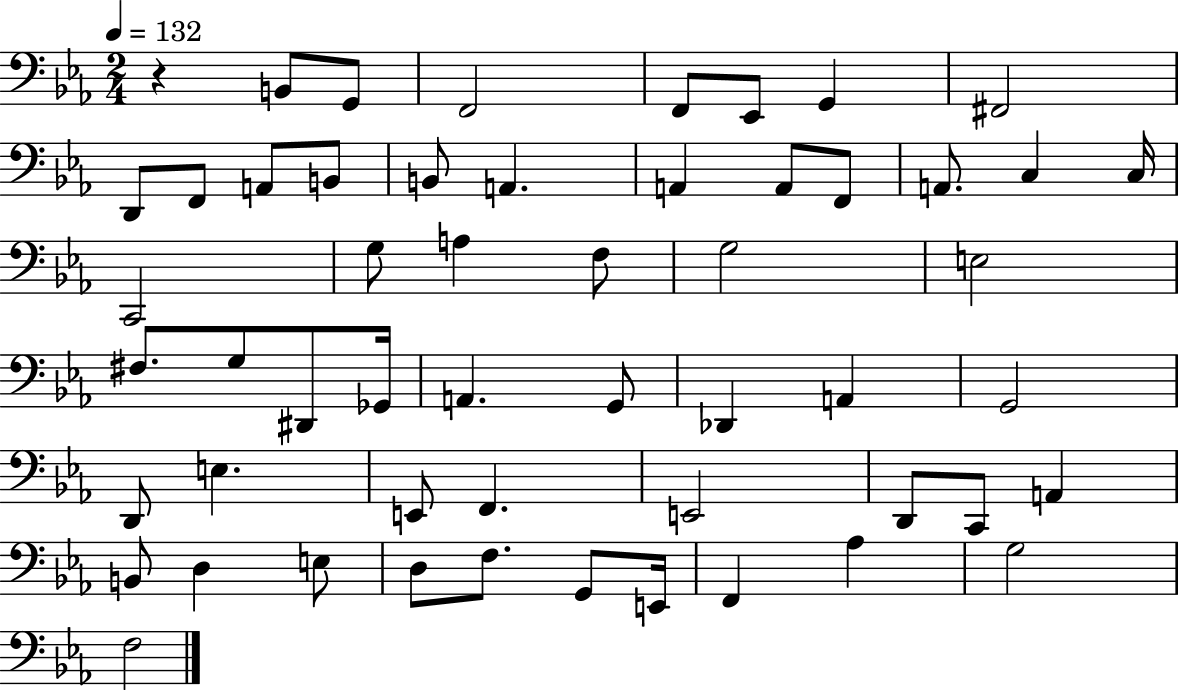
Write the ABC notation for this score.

X:1
T:
M:2/4
L:1/8
Q:1/4=132
K:Eb clef=bass
z2 =B,, G,, | F,,4 | F,, E,, G,,2 | ^F,,4 |
D,, F,, =A,, =B,, | =B,, =A,,3 | =A,,2 =A,, F,, | =A,,3/2 C,2 C,/2 |
C,,4 | G, =A,2 F, | G,4 | =E,4 |
^F,3/2 G, ^D,, _G,,/2 | =A,,3 G,, | _D,,2 =A,,2 | G,,4 |
D,, =E,3 | =E,, F,,3 | =E,,4 | D,, C,, =A,,2 |
=B,, D,2 =E, | D, F,3/2 G,, =E,,/2 | F,,2 A,2 | G,4 |
F,4 |]